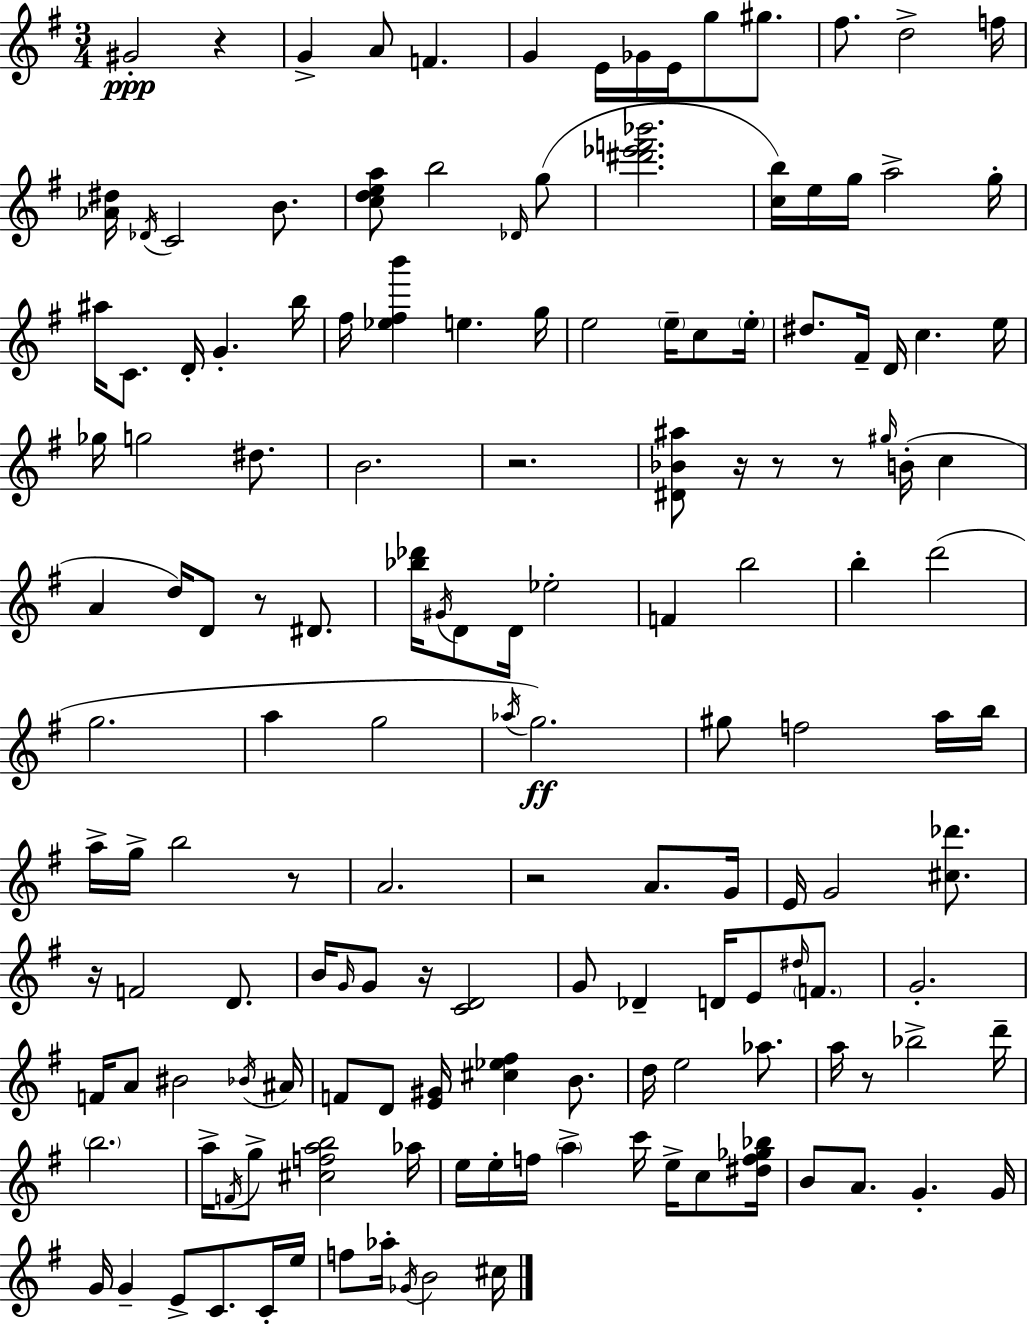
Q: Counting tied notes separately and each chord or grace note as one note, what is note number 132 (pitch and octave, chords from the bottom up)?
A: G4